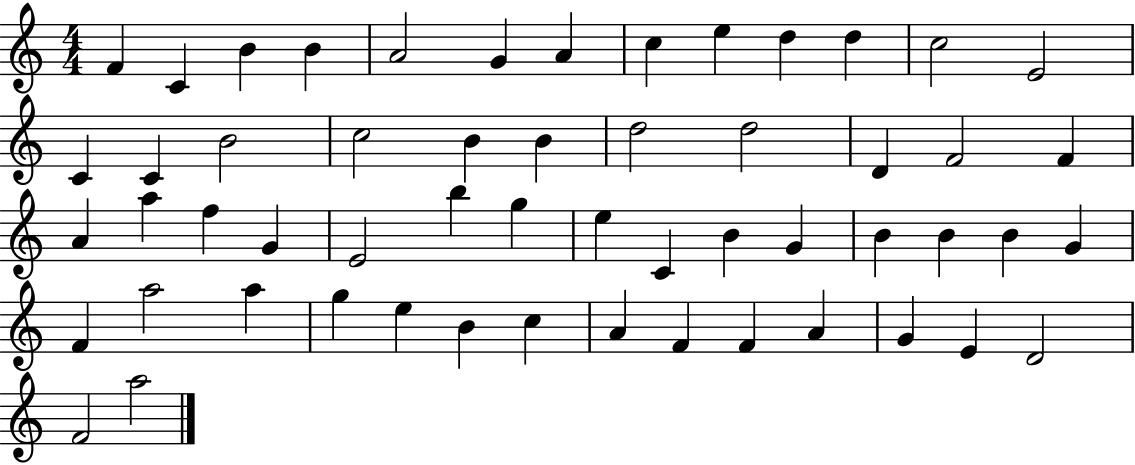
X:1
T:
M:4/4
L:1/8
K:C
F2 C2 B2 B2 | A4 G2 A2 | c2 e2 d2 d2 | c4 E4 |
C2 C2 B4 | c4 B2 B2 | d4 d4 | D2 F4 F2 |
A2 a2 f2 G2 | E4 b2 g2 | e2 C2 B2 G2 | B2 B2 B2 G2 |
F2 a4 a2 | g2 e2 B2 c2 | A2 F2 F2 A2 | G2 E2 D4 |
F4 a4 |]